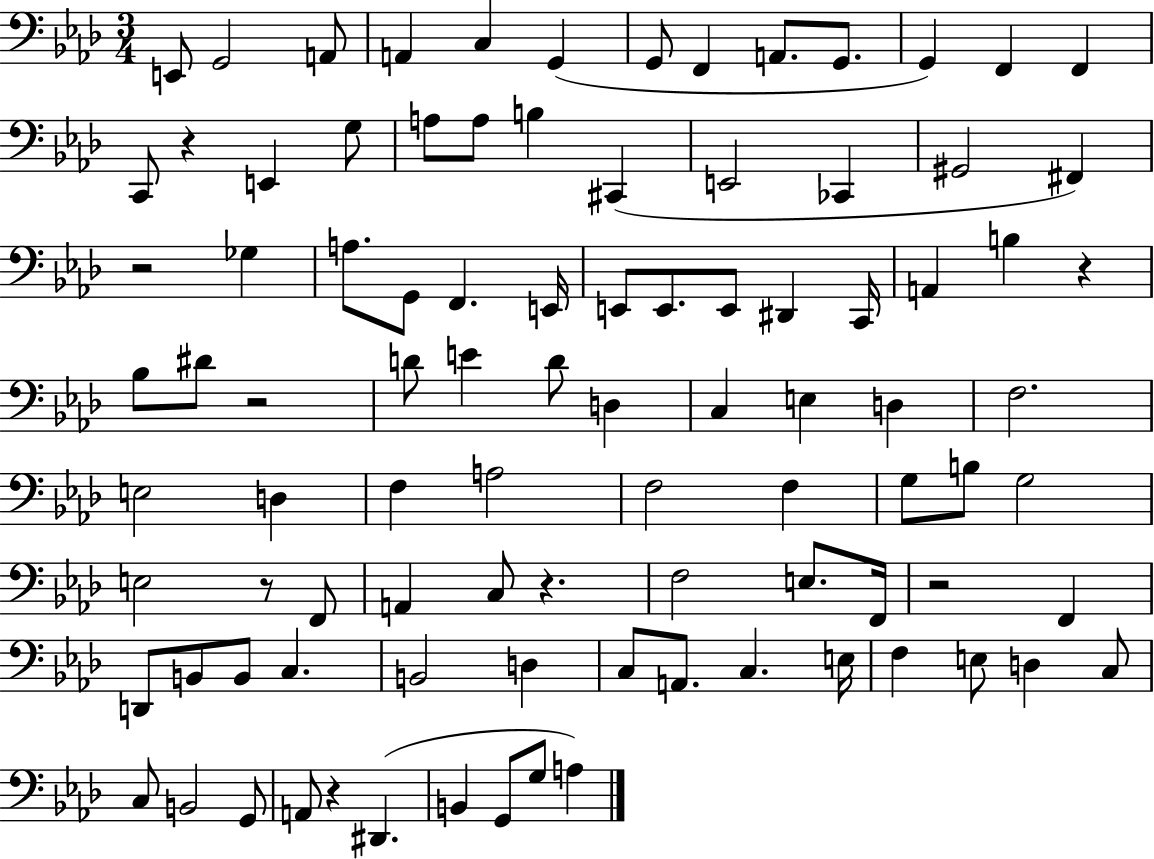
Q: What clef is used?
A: bass